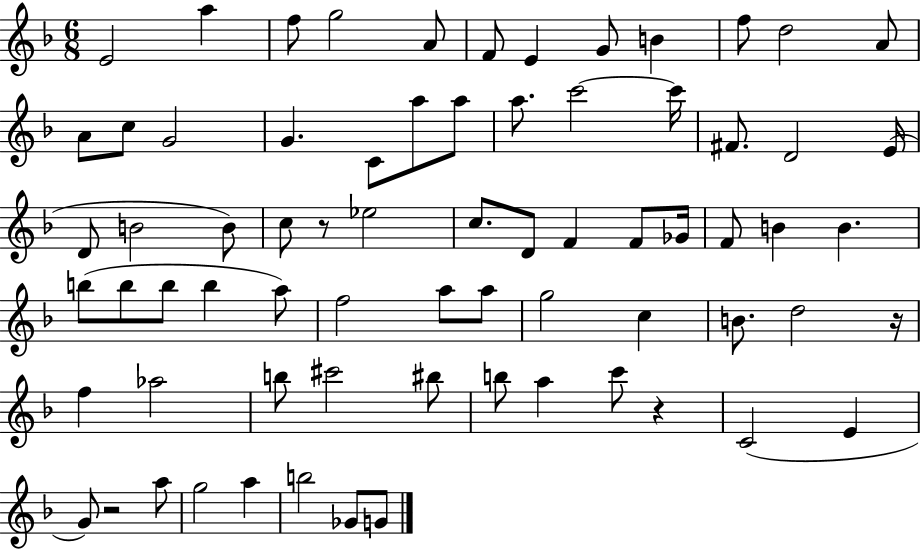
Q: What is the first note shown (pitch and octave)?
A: E4